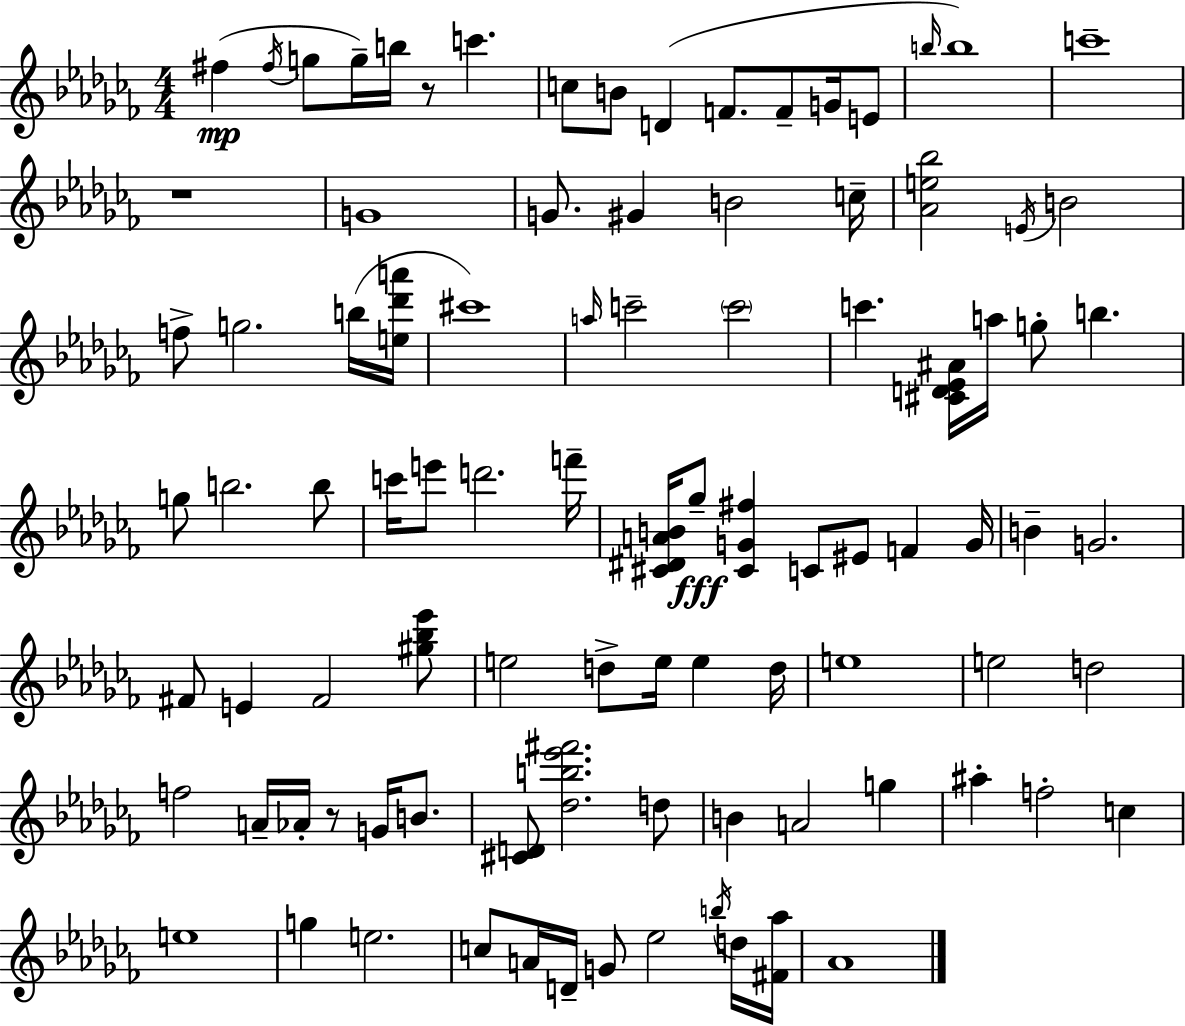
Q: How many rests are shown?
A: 3